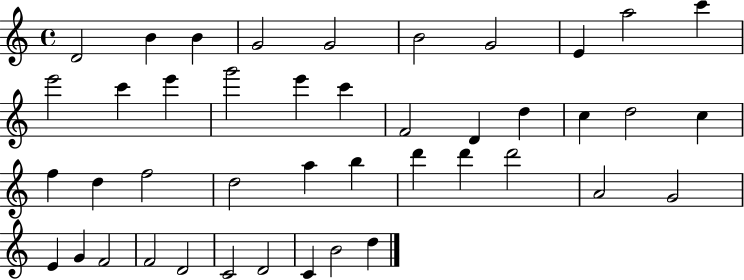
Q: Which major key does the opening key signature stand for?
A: C major